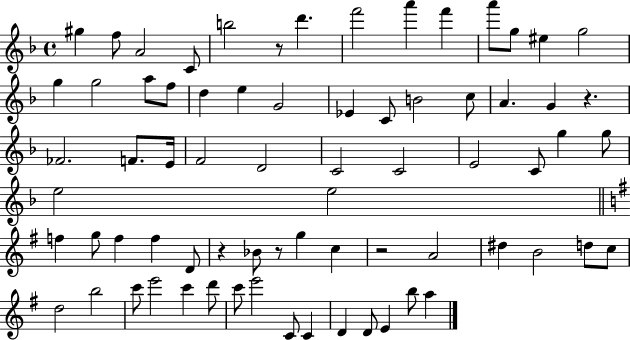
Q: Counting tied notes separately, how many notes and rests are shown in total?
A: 72